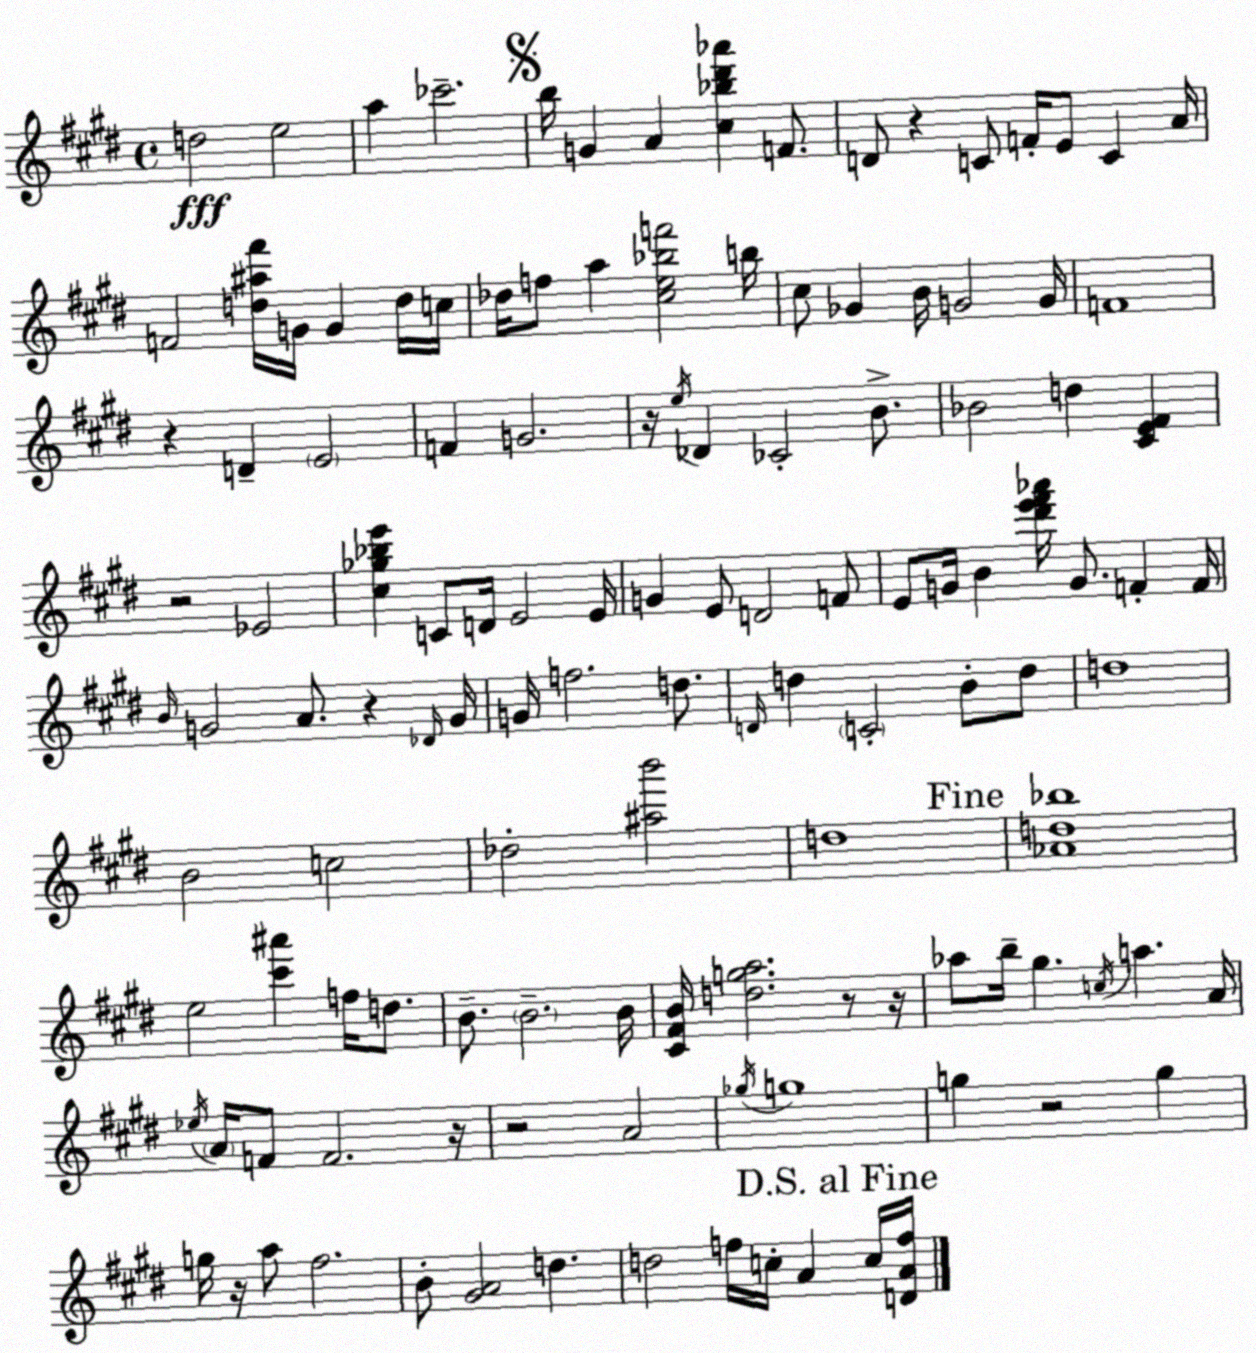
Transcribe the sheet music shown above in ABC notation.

X:1
T:
M:C
L:1/8
K:E
!fff!=d4 e4 | a2 !tenuto!_c'6 !segno!| b/2 =G2 A2 [c_bd'_a']2 =F3/2 | =D z2 =C .=F/2 E =C2 A/2 |
=F4 [=d^a^f']/2 =G/2 =G2 =d/2 =c/2 | _d/2 =f a2 [ce_b=f']4 =b/2 | c _G2 B/2 =G4 =G/2 | =F8 |
z2 !tenuto!=D2 E4 | =F2 =G6 | z/2 {/e/2} _D2 ._C4 !accent!B3/2 | _B4 =d2 [CEF]2 |
z4 _E4 | [c_g_be']2 =C =D/2 E4 E/2 | =G2 E =D4 =F | E =G/2 B2 [d'e'f'_a']/2 =G3/2 .=F2 =F/2 |
{B/2} =G4 A3/2 z2 {_D/2} =G/2 | =G/2 =f6 =d3/2 | {=D/2} =d2 .=C4 .B =d | =d8 |
B4 =c4 | ._d4 [^ab']4 | =d8 "^Fine"| [_A=d_b]8 |
e4 [c'^a']2 =f/2 =d3/2 | !tenuto!B3/2 !tenuto!B6 B/2 | [CFB]/2 [=d=ga]6 z z/2 | _a !tenuto!b/2 g3 {/=c/2} =a3 =A/2 |
{/_e/2} A/2 =F =F6 z/2 | z4 A4 | {/_g/2} =g8 | =g2 z4 =g2 |
=g/2 z/2 a f6 | .B [GA]4 =d3 | =d4 =f/2 .=c/2 A2 =c/2 [=DA=f]/2 "^D.S. al Fine"|]